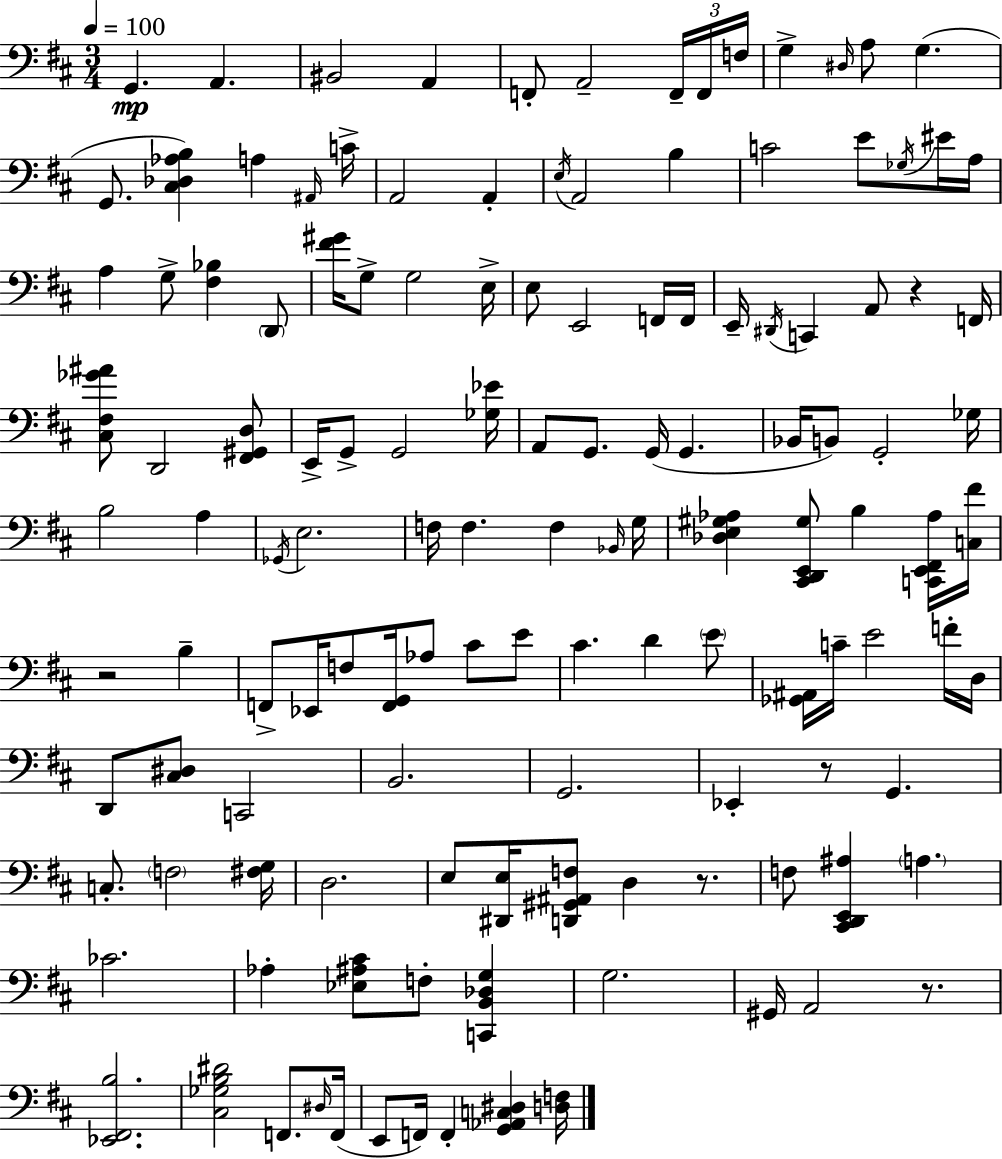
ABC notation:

X:1
T:
M:3/4
L:1/8
Q:1/4=100
K:D clef=bass
!mp!G,,3 A,,3 | ^B,,4 A,,2 | .=F,, !tenuto!A,,4 (3!tenuto!=F,,/2 =F,,/2 =F,/2 | !accent!G,2 {^D,/2} A, (G,3 |
G,,3/2 [C,_D,_A,B,]2) =A,2 {^A,,/2} !accent!=C/2 | A,,4 .A,,2 | {/E,/2} A,,4 B,2 | =C4 E {/_G,/2} ^E/2 A,/2 |
A,2 !accent!G, [F,_B,]2 D,, | [F^G]/2 !accent!=G, =G,4 !accent!E,/2 | E, E,,4 =F,,/2 =F,,/2 | !tenuto!E,,/2 {/^D,,/2} =C,,2 A,, z2 =F,,/2 |
[C,F,_G^A] D,,4 [F,,^G,,D,] | !accent!E,,/2 !accent!G,, G,,4 [_G,_E]/2 | A,, G,,3/2 (G,,/2 G,,3 | _B,,/2 =B,,) .G,,4 _G,/2 |
B,4 A,2 | {/_G,,/2} E,6 | =F,/2 =F,3 =F,2 {_B,,/2} G,/2 | [_D,E,^G,_A,]2 [C,,=D,,E,,^G,] B,2 [=C,,E,,F,,_A,]/2 [=C,F]/2 |
z4 !tenuto!B,2 | !accent!=F,, _E,,/2 =F, [=F,,G,,]/2 _A, C =E | C3 D2 E | [_G,,^A,,]/2 !tenuto!=C/2 E4 .=F/2 D,/2 |
D,, [C,^D,] =C,,4 | B,,6 | G,,6 | ._E,,2 z G,,3 |
.=C,3/2 =F,4 [^F,G,]/2 | D,6 | E, [^D,,E,]/2 [=D,,^G,,^A,,=F,] =D,2 z3/2 | =F, [C,,D,,E,,^A,]2 =A,3 |
_C6 | ._A,2 [_E,^A,C] .=F, [=C,,B,,_D,G,]2 | G,6 | ^G,,/2 A,,4 z3/2 |
[_E,,F,,B,]6 | [C,_G,B,^D]4 =F,,3/2 {^D,/2} (=F,,/2 | E,, =F,,/2) .=F,,2 [G,,_A,,=C,^D,]2 [=D,=F,]/2 |]